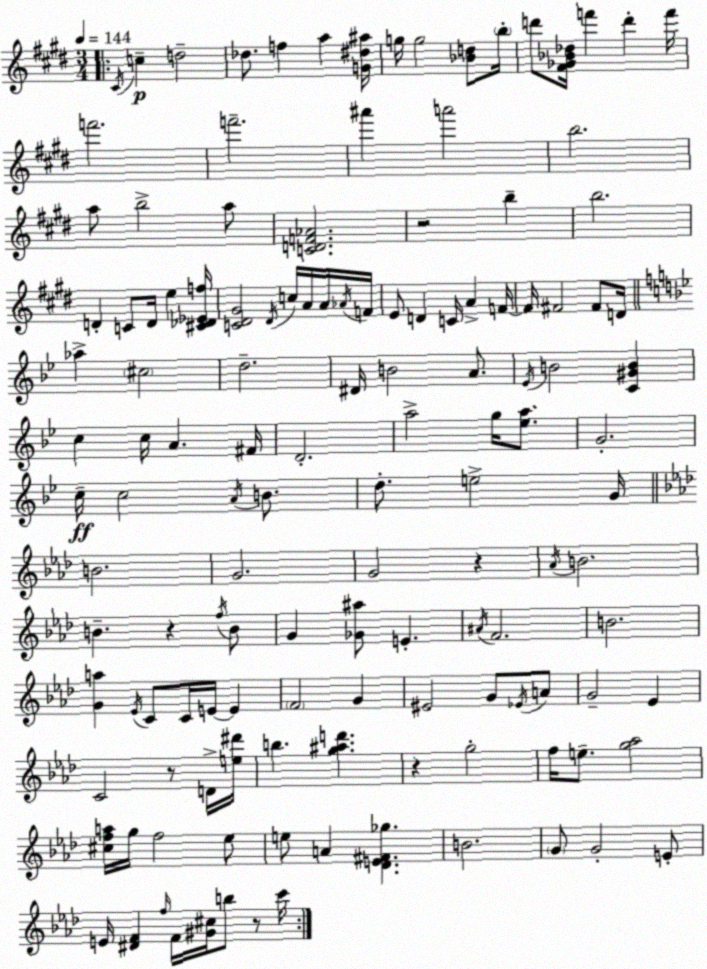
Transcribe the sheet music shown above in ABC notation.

X:1
T:
M:3/4
L:1/8
Q:1/4=144
K:E
|: {/C/2} !p!!tenuto!=c2 !tenuto!=d4 | _d3/2 =f2 a2 [=G^d^a]/2 | =g/2 =g4 [_B=d] .=b/2 | =d' [F_G_B_d]/2 =f'2 .=d'2 =f'/2 |
=f'6 | !tenuto!=f'6 | ^a'2 =a'4 | b6 |
a !accent!b4 a | [=C=D=F_A]6 | z4 !tenuto!b2 | b6 |
.=D2 =C =D/2 e2 [^C_D_E=f]/2 | [=CDG]4 {/D/2} =c/2 A/2 A/2 {/_A/2} =F/2 | E =D2 =C/2 !accent!A2 =F/2- | =F/2 ^F4 ^F =D/2 ||
K:Gm
!accent!_a2 ^c4 | !tenuto!d6 | ^D/2 =B4 A3/2 | {/E/2} =B4 [C^G=B]2 |
c2 c/2 A3 ^F/2 | .D6 | !accent!a4 g/2 [ea]3/2 | .G6 |
!ff!!tenuto!c/2 c4 {/A/2} =B3/2 | .d3/2 !accent!=e4 G/2 ||
K:Fm
=B6 | G6 | G4 z2 | {/A/2} =B6 |
!tenuto!=B3 z2 {/f/2} =B | G2 [_G^a] .=E3 | {/^A/2} F6 | =B6 |
[G=a]2 {/E/2} C C/2 =E/2- =E2 | F4 G2 | ^E4 G {/_E/2} =A | !tenuto!G4 E2 |
C4 z !accent!=D/2 [=e^d']/2 | =b3 [g^a=d']3 | z2 .g4 | f/2 !tenuto!=e3/2 [ga]4 |
[^cf=a]/2 g/2 f4 e | =e =A2 [D=E^F_g]3 | =B6 | G .G4 .=E |
=E/2 [^DF]2 {f/2} F/2 [^G^c]/2 =b z =c'/2 :|